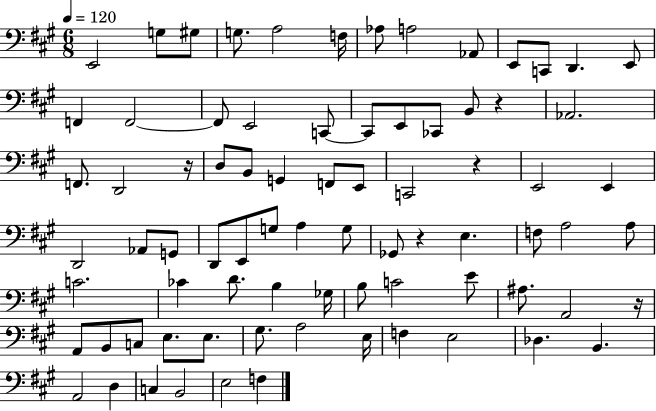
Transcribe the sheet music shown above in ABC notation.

X:1
T:
M:6/8
L:1/8
Q:1/4=120
K:A clef=bass
E,,4 =G, ^G, | =G,3/2 A,4 =F,/2 | _A, =A,4 _A,, | E,, =C,, D,,3 E,, |
=F,,2 =F,,4- | =F,, E,,4 =C,,- | =C,, E,, _C,, B,, z2 | _A,,6 |
=F,,3/2 D,,4 z/2 | D, B,, =G,,2 =F,, E,, | =C,,4 z2 | E,,4 E,,2 |
D,,4 _A,, =G,, | D,, E,, =G, A,2 =G, | _G,, z2 E,3 | =F, A,4 A, |
=C6 | _C2 D3/2 B,2 _G,/2 | B, =C4 E | ^A,3/2 =A,,4 z/2 |
A,, B,, =C, E,3/2 E,3/2 | G,3/2 A,4 E,/2 | =F,2 E,4 | _D,3 B,,3 |
A,,4 D,2 | =C,2 B,,4 | E,4 =F,2 |]